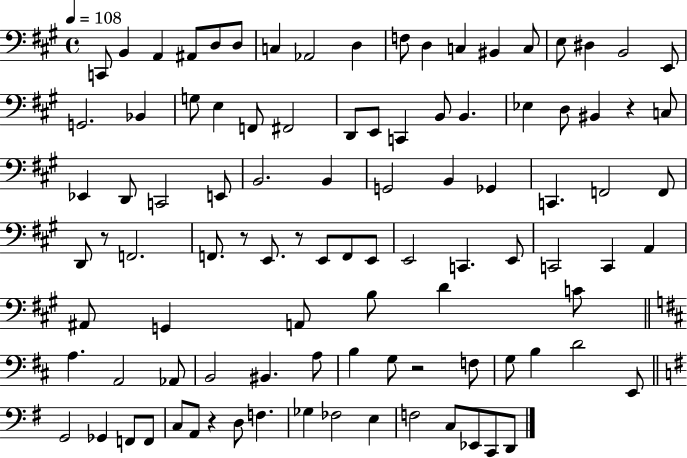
X:1
T:
M:C
L:1/8
Q:1/4=108
K:A clef=bass
=C,, B,,2 A,,2 ^A,, D, D, | =C,2 _A,,4 D,2 | =F, D,2 =C,2 ^B,,2 =C, | E, ^D,2 B,,4 E,, |
=G,,6 _B,,2 | =G, E,2 =F,, ^F,,4 | D,, E,, =C,,2 B,, B,,3 | _E,2 D, ^B,,2 z2 =C, |
_E,,2 D,, =C,,4 =E,, | B,,6 B,,2 | =G,,4 B,,2 _G,,2 | =C,,3 =F,,4 =F,, |
D,, z =F,,6 | =F,,3/2 z E,,3/2 z E,, =F,, E,, | E,,4 =C,,3 E,, | =C,,4 =C,,2 A,,2 |
^A,, =G,,2 =A,, B, D2 =C ||
K:D clef=bass
A,3 A,,4 _A,, | B,,4 ^B,,3 A, | B,2 G, z4 =F, | G, B,2 D4 E,, ||
K:Em clef=bass
G,,4 _G,,2 =F,, =F,, | C, A,, z2 D, =F,3 | _G,2 _F,4 E,2 | =F,4 C, _E,, C,, D,, |]